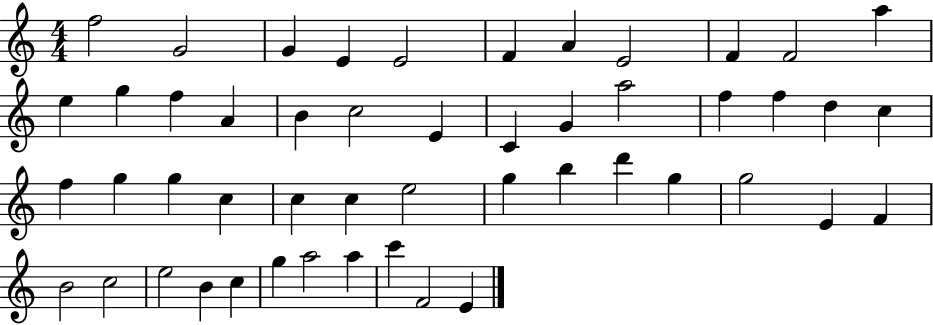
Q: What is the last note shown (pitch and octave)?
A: E4